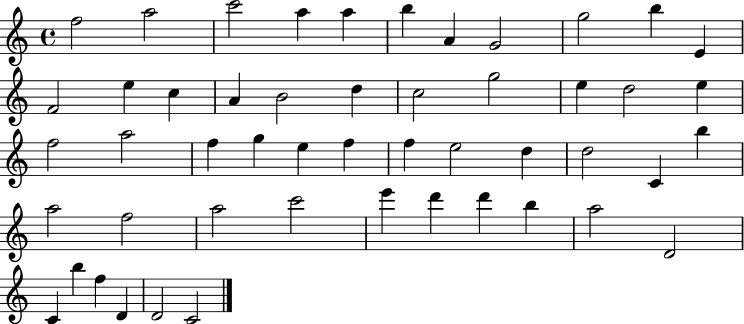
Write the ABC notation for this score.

X:1
T:
M:C
L:1/8
K:C
f4 a4 | c'4 a2 a2 | b2 A2 G4 | g4 b2 E2 |
F4 e2 c2 | A2 B4 d2 | c4 g4 | e2 d4 e2 |
f4 a4 | f2 g2 e2 f2 | f2 e4 d2 | d4 C2 b2 |
a4 f4 | a4 c'4 | e'2 d'2 d'2 b2 | a4 D4 |
C2 b2 f2 D2 | D4 C4 |]